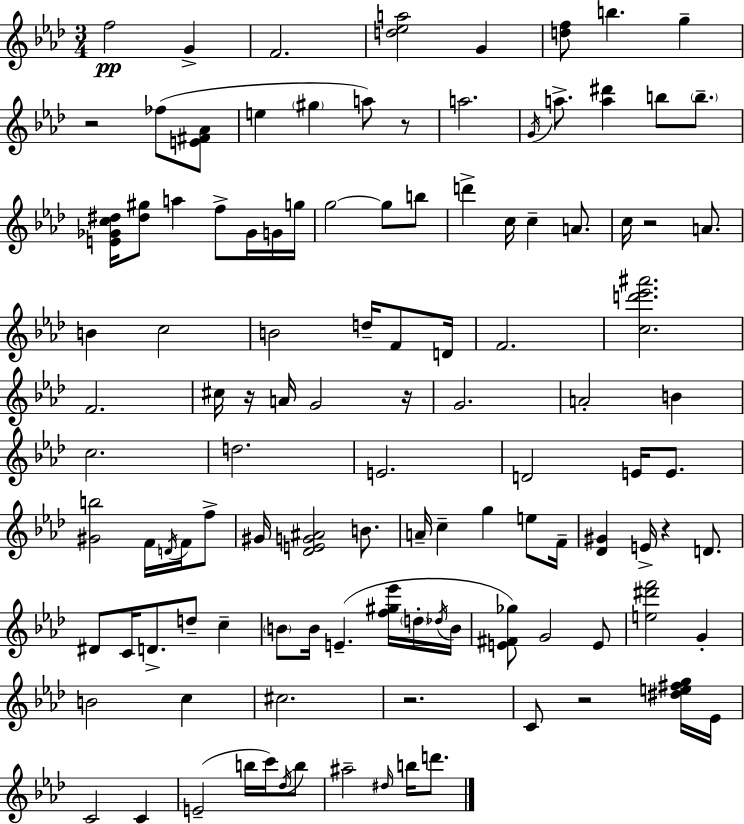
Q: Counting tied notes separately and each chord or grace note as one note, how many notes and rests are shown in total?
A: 114